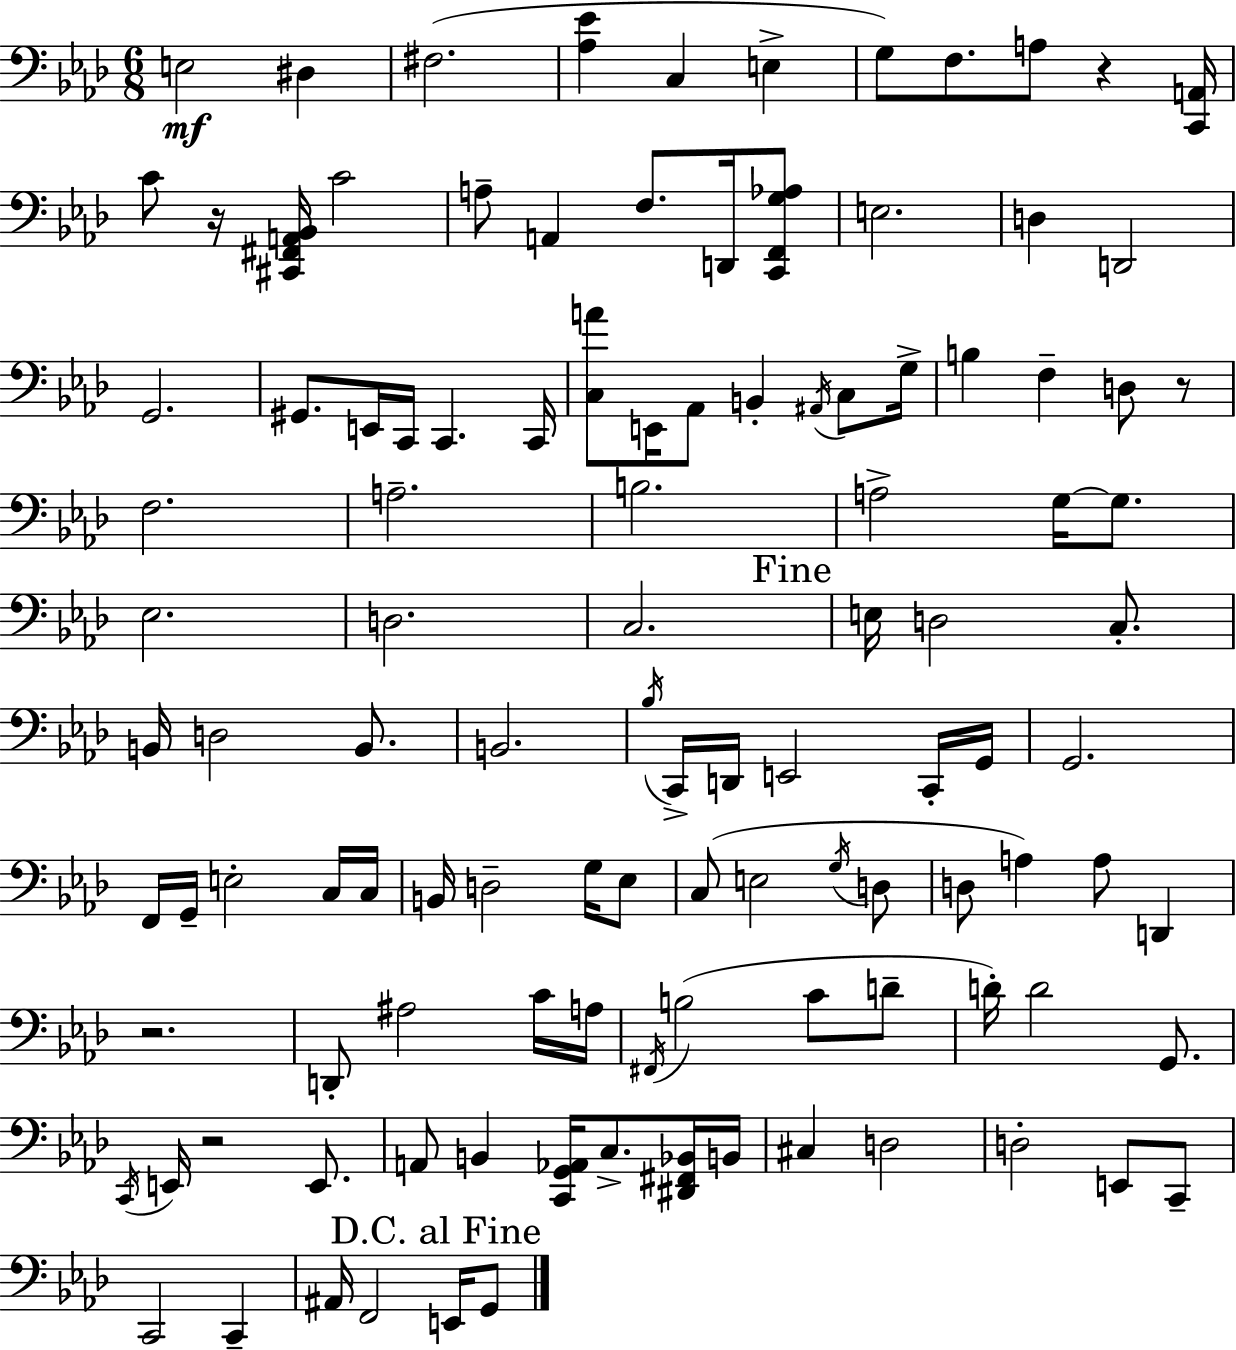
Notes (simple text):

E3/h D#3/q F#3/h. [Ab3,Eb4]/q C3/q E3/q G3/e F3/e. A3/e R/q [C2,A2]/s C4/e R/s [C#2,F#2,A2,Bb2]/s C4/h A3/e A2/q F3/e. D2/s [C2,F2,G3,Ab3]/e E3/h. D3/q D2/h G2/h. G#2/e. E2/s C2/s C2/q. C2/s [C3,A4]/e E2/s Ab2/e B2/q {A#2/s} C3/e G3/s B3/q F3/q D3/e R/e F3/h. A3/h. B3/h. A3/h G3/s G3/e. Eb3/h. D3/h. C3/h. E3/s D3/h C3/e. B2/s D3/h B2/e. B2/h. {Bb3/s} C2/s D2/s E2/h C2/s G2/s G2/h. F2/s G2/s E3/h C3/s C3/s B2/s D3/h G3/s Eb3/e C3/e E3/h {G3/s} D3/e D3/e A3/q A3/e D2/q R/h. D2/e A#3/h C4/s A3/s {F#2/s} B3/h C4/e D4/e D4/s D4/h G2/e. {C2/s} E2/s R/h E2/e. A2/e B2/q [C2,G2,Ab2]/s C3/e. [D#2,F#2,Bb2]/s B2/s C#3/q D3/h D3/h E2/e C2/e C2/h C2/q A#2/s F2/h E2/s G2/e